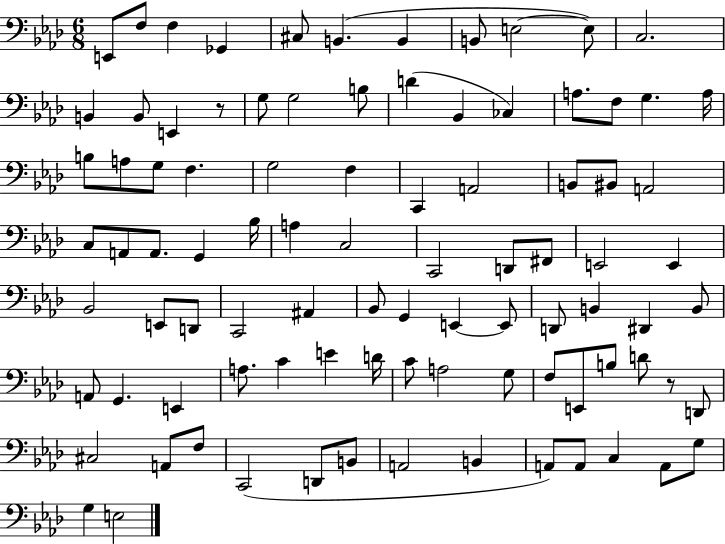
E2/e F3/e F3/q Gb2/q C#3/e B2/q. B2/q B2/e E3/h E3/e C3/h. B2/q B2/e E2/q R/e G3/e G3/h B3/e D4/q Bb2/q Cb3/q A3/e. F3/e G3/q. A3/s B3/e A3/e G3/e F3/q. G3/h F3/q C2/q A2/h B2/e B#2/e A2/h C3/e A2/e A2/e. G2/q Bb3/s A3/q C3/h C2/h D2/e F#2/e E2/h E2/q Bb2/h E2/e D2/e C2/h A#2/q Bb2/e G2/q E2/q E2/e D2/e B2/q D#2/q B2/e A2/e G2/q. E2/q A3/e. C4/q E4/q D4/s C4/e A3/h G3/e F3/e E2/e B3/e D4/e R/e D2/e C#3/h A2/e F3/e C2/h D2/e B2/e A2/h B2/q A2/e A2/e C3/q A2/e G3/e G3/q E3/h